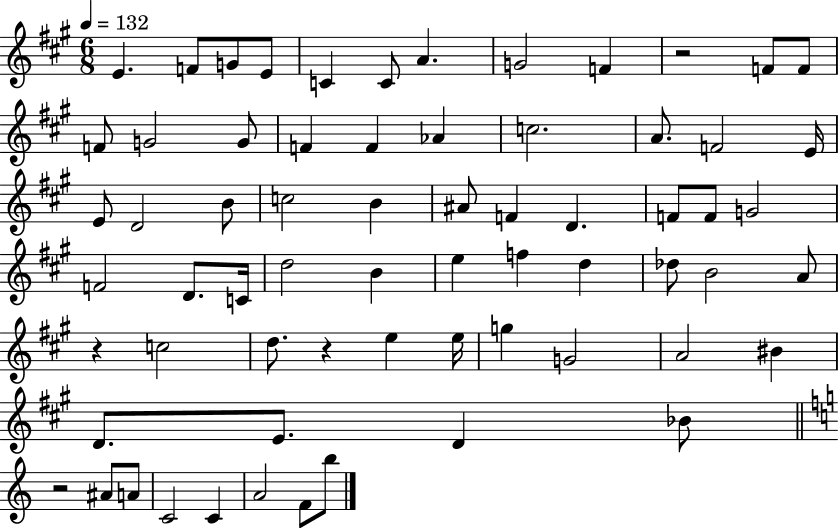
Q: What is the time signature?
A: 6/8